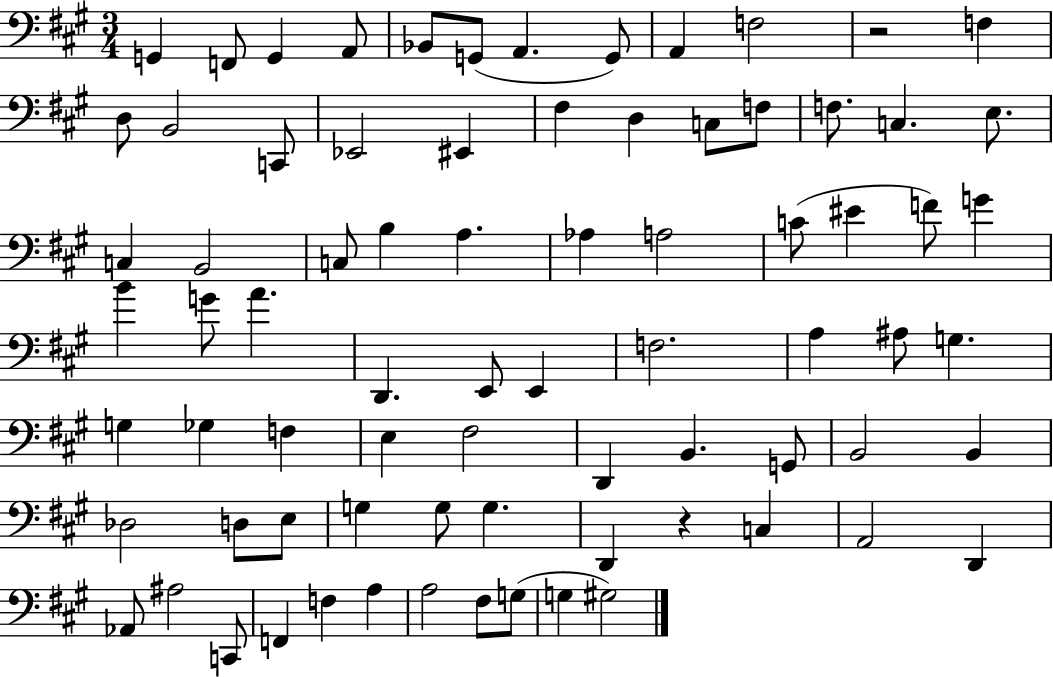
{
  \clef bass
  \numericTimeSignature
  \time 3/4
  \key a \major
  g,4 f,8 g,4 a,8 | bes,8 g,8( a,4. g,8) | a,4 f2 | r2 f4 | \break d8 b,2 c,8 | ees,2 eis,4 | fis4 d4 c8 f8 | f8. c4. e8. | \break c4 b,2 | c8 b4 a4. | aes4 a2 | c'8( eis'4 f'8) g'4 | \break b'4 g'8 a'4. | d,4. e,8 e,4 | f2. | a4 ais8 g4. | \break g4 ges4 f4 | e4 fis2 | d,4 b,4. g,8 | b,2 b,4 | \break des2 d8 e8 | g4 g8 g4. | d,4 r4 c4 | a,2 d,4 | \break aes,8 ais2 c,8 | f,4 f4 a4 | a2 fis8 g8( | g4 gis2) | \break \bar "|."
}